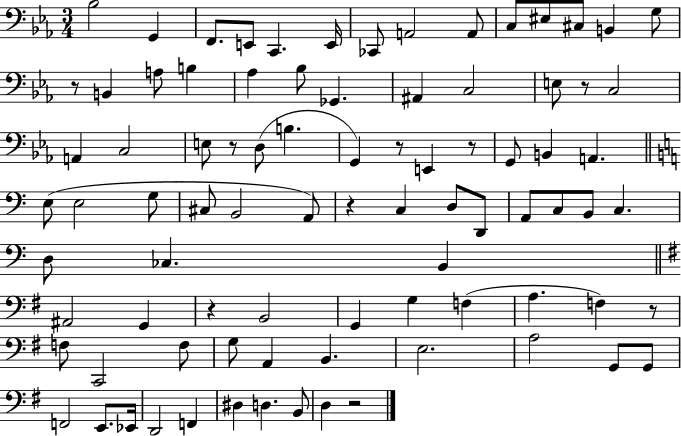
{
  \clef bass
  \numericTimeSignature
  \time 3/4
  \key ees \major
  bes2 g,4 | f,8. e,8 c,4. e,16 | ces,8 a,2 a,8 | c8 eis8 cis8 b,4 g8 | \break r8 b,4 a8 b4 | aes4 bes8 ges,4. | ais,4 c2 | e8 r8 c2 | \break a,4 c2 | e8 r8 d8( b4. | g,4) r8 e,4 r8 | g,8 b,4 a,4. | \break \bar "||" \break \key a \minor e8( e2 g8 | cis8 b,2 a,8) | r4 c4 d8 d,8 | a,8 c8 b,8 c4. | \break d8 ces4. b,4 | \bar "||" \break \key e \minor ais,2 g,4 | r4 b,2 | g,4 g4 f4( | a4. f4) r8 | \break f8 c,2 f8 | g8 a,4 b,4. | e2. | a2 g,8 g,8 | \break f,2 e,8. ees,16 | d,2 f,4 | dis4 d4. b,8 | d4 r2 | \break \bar "|."
}